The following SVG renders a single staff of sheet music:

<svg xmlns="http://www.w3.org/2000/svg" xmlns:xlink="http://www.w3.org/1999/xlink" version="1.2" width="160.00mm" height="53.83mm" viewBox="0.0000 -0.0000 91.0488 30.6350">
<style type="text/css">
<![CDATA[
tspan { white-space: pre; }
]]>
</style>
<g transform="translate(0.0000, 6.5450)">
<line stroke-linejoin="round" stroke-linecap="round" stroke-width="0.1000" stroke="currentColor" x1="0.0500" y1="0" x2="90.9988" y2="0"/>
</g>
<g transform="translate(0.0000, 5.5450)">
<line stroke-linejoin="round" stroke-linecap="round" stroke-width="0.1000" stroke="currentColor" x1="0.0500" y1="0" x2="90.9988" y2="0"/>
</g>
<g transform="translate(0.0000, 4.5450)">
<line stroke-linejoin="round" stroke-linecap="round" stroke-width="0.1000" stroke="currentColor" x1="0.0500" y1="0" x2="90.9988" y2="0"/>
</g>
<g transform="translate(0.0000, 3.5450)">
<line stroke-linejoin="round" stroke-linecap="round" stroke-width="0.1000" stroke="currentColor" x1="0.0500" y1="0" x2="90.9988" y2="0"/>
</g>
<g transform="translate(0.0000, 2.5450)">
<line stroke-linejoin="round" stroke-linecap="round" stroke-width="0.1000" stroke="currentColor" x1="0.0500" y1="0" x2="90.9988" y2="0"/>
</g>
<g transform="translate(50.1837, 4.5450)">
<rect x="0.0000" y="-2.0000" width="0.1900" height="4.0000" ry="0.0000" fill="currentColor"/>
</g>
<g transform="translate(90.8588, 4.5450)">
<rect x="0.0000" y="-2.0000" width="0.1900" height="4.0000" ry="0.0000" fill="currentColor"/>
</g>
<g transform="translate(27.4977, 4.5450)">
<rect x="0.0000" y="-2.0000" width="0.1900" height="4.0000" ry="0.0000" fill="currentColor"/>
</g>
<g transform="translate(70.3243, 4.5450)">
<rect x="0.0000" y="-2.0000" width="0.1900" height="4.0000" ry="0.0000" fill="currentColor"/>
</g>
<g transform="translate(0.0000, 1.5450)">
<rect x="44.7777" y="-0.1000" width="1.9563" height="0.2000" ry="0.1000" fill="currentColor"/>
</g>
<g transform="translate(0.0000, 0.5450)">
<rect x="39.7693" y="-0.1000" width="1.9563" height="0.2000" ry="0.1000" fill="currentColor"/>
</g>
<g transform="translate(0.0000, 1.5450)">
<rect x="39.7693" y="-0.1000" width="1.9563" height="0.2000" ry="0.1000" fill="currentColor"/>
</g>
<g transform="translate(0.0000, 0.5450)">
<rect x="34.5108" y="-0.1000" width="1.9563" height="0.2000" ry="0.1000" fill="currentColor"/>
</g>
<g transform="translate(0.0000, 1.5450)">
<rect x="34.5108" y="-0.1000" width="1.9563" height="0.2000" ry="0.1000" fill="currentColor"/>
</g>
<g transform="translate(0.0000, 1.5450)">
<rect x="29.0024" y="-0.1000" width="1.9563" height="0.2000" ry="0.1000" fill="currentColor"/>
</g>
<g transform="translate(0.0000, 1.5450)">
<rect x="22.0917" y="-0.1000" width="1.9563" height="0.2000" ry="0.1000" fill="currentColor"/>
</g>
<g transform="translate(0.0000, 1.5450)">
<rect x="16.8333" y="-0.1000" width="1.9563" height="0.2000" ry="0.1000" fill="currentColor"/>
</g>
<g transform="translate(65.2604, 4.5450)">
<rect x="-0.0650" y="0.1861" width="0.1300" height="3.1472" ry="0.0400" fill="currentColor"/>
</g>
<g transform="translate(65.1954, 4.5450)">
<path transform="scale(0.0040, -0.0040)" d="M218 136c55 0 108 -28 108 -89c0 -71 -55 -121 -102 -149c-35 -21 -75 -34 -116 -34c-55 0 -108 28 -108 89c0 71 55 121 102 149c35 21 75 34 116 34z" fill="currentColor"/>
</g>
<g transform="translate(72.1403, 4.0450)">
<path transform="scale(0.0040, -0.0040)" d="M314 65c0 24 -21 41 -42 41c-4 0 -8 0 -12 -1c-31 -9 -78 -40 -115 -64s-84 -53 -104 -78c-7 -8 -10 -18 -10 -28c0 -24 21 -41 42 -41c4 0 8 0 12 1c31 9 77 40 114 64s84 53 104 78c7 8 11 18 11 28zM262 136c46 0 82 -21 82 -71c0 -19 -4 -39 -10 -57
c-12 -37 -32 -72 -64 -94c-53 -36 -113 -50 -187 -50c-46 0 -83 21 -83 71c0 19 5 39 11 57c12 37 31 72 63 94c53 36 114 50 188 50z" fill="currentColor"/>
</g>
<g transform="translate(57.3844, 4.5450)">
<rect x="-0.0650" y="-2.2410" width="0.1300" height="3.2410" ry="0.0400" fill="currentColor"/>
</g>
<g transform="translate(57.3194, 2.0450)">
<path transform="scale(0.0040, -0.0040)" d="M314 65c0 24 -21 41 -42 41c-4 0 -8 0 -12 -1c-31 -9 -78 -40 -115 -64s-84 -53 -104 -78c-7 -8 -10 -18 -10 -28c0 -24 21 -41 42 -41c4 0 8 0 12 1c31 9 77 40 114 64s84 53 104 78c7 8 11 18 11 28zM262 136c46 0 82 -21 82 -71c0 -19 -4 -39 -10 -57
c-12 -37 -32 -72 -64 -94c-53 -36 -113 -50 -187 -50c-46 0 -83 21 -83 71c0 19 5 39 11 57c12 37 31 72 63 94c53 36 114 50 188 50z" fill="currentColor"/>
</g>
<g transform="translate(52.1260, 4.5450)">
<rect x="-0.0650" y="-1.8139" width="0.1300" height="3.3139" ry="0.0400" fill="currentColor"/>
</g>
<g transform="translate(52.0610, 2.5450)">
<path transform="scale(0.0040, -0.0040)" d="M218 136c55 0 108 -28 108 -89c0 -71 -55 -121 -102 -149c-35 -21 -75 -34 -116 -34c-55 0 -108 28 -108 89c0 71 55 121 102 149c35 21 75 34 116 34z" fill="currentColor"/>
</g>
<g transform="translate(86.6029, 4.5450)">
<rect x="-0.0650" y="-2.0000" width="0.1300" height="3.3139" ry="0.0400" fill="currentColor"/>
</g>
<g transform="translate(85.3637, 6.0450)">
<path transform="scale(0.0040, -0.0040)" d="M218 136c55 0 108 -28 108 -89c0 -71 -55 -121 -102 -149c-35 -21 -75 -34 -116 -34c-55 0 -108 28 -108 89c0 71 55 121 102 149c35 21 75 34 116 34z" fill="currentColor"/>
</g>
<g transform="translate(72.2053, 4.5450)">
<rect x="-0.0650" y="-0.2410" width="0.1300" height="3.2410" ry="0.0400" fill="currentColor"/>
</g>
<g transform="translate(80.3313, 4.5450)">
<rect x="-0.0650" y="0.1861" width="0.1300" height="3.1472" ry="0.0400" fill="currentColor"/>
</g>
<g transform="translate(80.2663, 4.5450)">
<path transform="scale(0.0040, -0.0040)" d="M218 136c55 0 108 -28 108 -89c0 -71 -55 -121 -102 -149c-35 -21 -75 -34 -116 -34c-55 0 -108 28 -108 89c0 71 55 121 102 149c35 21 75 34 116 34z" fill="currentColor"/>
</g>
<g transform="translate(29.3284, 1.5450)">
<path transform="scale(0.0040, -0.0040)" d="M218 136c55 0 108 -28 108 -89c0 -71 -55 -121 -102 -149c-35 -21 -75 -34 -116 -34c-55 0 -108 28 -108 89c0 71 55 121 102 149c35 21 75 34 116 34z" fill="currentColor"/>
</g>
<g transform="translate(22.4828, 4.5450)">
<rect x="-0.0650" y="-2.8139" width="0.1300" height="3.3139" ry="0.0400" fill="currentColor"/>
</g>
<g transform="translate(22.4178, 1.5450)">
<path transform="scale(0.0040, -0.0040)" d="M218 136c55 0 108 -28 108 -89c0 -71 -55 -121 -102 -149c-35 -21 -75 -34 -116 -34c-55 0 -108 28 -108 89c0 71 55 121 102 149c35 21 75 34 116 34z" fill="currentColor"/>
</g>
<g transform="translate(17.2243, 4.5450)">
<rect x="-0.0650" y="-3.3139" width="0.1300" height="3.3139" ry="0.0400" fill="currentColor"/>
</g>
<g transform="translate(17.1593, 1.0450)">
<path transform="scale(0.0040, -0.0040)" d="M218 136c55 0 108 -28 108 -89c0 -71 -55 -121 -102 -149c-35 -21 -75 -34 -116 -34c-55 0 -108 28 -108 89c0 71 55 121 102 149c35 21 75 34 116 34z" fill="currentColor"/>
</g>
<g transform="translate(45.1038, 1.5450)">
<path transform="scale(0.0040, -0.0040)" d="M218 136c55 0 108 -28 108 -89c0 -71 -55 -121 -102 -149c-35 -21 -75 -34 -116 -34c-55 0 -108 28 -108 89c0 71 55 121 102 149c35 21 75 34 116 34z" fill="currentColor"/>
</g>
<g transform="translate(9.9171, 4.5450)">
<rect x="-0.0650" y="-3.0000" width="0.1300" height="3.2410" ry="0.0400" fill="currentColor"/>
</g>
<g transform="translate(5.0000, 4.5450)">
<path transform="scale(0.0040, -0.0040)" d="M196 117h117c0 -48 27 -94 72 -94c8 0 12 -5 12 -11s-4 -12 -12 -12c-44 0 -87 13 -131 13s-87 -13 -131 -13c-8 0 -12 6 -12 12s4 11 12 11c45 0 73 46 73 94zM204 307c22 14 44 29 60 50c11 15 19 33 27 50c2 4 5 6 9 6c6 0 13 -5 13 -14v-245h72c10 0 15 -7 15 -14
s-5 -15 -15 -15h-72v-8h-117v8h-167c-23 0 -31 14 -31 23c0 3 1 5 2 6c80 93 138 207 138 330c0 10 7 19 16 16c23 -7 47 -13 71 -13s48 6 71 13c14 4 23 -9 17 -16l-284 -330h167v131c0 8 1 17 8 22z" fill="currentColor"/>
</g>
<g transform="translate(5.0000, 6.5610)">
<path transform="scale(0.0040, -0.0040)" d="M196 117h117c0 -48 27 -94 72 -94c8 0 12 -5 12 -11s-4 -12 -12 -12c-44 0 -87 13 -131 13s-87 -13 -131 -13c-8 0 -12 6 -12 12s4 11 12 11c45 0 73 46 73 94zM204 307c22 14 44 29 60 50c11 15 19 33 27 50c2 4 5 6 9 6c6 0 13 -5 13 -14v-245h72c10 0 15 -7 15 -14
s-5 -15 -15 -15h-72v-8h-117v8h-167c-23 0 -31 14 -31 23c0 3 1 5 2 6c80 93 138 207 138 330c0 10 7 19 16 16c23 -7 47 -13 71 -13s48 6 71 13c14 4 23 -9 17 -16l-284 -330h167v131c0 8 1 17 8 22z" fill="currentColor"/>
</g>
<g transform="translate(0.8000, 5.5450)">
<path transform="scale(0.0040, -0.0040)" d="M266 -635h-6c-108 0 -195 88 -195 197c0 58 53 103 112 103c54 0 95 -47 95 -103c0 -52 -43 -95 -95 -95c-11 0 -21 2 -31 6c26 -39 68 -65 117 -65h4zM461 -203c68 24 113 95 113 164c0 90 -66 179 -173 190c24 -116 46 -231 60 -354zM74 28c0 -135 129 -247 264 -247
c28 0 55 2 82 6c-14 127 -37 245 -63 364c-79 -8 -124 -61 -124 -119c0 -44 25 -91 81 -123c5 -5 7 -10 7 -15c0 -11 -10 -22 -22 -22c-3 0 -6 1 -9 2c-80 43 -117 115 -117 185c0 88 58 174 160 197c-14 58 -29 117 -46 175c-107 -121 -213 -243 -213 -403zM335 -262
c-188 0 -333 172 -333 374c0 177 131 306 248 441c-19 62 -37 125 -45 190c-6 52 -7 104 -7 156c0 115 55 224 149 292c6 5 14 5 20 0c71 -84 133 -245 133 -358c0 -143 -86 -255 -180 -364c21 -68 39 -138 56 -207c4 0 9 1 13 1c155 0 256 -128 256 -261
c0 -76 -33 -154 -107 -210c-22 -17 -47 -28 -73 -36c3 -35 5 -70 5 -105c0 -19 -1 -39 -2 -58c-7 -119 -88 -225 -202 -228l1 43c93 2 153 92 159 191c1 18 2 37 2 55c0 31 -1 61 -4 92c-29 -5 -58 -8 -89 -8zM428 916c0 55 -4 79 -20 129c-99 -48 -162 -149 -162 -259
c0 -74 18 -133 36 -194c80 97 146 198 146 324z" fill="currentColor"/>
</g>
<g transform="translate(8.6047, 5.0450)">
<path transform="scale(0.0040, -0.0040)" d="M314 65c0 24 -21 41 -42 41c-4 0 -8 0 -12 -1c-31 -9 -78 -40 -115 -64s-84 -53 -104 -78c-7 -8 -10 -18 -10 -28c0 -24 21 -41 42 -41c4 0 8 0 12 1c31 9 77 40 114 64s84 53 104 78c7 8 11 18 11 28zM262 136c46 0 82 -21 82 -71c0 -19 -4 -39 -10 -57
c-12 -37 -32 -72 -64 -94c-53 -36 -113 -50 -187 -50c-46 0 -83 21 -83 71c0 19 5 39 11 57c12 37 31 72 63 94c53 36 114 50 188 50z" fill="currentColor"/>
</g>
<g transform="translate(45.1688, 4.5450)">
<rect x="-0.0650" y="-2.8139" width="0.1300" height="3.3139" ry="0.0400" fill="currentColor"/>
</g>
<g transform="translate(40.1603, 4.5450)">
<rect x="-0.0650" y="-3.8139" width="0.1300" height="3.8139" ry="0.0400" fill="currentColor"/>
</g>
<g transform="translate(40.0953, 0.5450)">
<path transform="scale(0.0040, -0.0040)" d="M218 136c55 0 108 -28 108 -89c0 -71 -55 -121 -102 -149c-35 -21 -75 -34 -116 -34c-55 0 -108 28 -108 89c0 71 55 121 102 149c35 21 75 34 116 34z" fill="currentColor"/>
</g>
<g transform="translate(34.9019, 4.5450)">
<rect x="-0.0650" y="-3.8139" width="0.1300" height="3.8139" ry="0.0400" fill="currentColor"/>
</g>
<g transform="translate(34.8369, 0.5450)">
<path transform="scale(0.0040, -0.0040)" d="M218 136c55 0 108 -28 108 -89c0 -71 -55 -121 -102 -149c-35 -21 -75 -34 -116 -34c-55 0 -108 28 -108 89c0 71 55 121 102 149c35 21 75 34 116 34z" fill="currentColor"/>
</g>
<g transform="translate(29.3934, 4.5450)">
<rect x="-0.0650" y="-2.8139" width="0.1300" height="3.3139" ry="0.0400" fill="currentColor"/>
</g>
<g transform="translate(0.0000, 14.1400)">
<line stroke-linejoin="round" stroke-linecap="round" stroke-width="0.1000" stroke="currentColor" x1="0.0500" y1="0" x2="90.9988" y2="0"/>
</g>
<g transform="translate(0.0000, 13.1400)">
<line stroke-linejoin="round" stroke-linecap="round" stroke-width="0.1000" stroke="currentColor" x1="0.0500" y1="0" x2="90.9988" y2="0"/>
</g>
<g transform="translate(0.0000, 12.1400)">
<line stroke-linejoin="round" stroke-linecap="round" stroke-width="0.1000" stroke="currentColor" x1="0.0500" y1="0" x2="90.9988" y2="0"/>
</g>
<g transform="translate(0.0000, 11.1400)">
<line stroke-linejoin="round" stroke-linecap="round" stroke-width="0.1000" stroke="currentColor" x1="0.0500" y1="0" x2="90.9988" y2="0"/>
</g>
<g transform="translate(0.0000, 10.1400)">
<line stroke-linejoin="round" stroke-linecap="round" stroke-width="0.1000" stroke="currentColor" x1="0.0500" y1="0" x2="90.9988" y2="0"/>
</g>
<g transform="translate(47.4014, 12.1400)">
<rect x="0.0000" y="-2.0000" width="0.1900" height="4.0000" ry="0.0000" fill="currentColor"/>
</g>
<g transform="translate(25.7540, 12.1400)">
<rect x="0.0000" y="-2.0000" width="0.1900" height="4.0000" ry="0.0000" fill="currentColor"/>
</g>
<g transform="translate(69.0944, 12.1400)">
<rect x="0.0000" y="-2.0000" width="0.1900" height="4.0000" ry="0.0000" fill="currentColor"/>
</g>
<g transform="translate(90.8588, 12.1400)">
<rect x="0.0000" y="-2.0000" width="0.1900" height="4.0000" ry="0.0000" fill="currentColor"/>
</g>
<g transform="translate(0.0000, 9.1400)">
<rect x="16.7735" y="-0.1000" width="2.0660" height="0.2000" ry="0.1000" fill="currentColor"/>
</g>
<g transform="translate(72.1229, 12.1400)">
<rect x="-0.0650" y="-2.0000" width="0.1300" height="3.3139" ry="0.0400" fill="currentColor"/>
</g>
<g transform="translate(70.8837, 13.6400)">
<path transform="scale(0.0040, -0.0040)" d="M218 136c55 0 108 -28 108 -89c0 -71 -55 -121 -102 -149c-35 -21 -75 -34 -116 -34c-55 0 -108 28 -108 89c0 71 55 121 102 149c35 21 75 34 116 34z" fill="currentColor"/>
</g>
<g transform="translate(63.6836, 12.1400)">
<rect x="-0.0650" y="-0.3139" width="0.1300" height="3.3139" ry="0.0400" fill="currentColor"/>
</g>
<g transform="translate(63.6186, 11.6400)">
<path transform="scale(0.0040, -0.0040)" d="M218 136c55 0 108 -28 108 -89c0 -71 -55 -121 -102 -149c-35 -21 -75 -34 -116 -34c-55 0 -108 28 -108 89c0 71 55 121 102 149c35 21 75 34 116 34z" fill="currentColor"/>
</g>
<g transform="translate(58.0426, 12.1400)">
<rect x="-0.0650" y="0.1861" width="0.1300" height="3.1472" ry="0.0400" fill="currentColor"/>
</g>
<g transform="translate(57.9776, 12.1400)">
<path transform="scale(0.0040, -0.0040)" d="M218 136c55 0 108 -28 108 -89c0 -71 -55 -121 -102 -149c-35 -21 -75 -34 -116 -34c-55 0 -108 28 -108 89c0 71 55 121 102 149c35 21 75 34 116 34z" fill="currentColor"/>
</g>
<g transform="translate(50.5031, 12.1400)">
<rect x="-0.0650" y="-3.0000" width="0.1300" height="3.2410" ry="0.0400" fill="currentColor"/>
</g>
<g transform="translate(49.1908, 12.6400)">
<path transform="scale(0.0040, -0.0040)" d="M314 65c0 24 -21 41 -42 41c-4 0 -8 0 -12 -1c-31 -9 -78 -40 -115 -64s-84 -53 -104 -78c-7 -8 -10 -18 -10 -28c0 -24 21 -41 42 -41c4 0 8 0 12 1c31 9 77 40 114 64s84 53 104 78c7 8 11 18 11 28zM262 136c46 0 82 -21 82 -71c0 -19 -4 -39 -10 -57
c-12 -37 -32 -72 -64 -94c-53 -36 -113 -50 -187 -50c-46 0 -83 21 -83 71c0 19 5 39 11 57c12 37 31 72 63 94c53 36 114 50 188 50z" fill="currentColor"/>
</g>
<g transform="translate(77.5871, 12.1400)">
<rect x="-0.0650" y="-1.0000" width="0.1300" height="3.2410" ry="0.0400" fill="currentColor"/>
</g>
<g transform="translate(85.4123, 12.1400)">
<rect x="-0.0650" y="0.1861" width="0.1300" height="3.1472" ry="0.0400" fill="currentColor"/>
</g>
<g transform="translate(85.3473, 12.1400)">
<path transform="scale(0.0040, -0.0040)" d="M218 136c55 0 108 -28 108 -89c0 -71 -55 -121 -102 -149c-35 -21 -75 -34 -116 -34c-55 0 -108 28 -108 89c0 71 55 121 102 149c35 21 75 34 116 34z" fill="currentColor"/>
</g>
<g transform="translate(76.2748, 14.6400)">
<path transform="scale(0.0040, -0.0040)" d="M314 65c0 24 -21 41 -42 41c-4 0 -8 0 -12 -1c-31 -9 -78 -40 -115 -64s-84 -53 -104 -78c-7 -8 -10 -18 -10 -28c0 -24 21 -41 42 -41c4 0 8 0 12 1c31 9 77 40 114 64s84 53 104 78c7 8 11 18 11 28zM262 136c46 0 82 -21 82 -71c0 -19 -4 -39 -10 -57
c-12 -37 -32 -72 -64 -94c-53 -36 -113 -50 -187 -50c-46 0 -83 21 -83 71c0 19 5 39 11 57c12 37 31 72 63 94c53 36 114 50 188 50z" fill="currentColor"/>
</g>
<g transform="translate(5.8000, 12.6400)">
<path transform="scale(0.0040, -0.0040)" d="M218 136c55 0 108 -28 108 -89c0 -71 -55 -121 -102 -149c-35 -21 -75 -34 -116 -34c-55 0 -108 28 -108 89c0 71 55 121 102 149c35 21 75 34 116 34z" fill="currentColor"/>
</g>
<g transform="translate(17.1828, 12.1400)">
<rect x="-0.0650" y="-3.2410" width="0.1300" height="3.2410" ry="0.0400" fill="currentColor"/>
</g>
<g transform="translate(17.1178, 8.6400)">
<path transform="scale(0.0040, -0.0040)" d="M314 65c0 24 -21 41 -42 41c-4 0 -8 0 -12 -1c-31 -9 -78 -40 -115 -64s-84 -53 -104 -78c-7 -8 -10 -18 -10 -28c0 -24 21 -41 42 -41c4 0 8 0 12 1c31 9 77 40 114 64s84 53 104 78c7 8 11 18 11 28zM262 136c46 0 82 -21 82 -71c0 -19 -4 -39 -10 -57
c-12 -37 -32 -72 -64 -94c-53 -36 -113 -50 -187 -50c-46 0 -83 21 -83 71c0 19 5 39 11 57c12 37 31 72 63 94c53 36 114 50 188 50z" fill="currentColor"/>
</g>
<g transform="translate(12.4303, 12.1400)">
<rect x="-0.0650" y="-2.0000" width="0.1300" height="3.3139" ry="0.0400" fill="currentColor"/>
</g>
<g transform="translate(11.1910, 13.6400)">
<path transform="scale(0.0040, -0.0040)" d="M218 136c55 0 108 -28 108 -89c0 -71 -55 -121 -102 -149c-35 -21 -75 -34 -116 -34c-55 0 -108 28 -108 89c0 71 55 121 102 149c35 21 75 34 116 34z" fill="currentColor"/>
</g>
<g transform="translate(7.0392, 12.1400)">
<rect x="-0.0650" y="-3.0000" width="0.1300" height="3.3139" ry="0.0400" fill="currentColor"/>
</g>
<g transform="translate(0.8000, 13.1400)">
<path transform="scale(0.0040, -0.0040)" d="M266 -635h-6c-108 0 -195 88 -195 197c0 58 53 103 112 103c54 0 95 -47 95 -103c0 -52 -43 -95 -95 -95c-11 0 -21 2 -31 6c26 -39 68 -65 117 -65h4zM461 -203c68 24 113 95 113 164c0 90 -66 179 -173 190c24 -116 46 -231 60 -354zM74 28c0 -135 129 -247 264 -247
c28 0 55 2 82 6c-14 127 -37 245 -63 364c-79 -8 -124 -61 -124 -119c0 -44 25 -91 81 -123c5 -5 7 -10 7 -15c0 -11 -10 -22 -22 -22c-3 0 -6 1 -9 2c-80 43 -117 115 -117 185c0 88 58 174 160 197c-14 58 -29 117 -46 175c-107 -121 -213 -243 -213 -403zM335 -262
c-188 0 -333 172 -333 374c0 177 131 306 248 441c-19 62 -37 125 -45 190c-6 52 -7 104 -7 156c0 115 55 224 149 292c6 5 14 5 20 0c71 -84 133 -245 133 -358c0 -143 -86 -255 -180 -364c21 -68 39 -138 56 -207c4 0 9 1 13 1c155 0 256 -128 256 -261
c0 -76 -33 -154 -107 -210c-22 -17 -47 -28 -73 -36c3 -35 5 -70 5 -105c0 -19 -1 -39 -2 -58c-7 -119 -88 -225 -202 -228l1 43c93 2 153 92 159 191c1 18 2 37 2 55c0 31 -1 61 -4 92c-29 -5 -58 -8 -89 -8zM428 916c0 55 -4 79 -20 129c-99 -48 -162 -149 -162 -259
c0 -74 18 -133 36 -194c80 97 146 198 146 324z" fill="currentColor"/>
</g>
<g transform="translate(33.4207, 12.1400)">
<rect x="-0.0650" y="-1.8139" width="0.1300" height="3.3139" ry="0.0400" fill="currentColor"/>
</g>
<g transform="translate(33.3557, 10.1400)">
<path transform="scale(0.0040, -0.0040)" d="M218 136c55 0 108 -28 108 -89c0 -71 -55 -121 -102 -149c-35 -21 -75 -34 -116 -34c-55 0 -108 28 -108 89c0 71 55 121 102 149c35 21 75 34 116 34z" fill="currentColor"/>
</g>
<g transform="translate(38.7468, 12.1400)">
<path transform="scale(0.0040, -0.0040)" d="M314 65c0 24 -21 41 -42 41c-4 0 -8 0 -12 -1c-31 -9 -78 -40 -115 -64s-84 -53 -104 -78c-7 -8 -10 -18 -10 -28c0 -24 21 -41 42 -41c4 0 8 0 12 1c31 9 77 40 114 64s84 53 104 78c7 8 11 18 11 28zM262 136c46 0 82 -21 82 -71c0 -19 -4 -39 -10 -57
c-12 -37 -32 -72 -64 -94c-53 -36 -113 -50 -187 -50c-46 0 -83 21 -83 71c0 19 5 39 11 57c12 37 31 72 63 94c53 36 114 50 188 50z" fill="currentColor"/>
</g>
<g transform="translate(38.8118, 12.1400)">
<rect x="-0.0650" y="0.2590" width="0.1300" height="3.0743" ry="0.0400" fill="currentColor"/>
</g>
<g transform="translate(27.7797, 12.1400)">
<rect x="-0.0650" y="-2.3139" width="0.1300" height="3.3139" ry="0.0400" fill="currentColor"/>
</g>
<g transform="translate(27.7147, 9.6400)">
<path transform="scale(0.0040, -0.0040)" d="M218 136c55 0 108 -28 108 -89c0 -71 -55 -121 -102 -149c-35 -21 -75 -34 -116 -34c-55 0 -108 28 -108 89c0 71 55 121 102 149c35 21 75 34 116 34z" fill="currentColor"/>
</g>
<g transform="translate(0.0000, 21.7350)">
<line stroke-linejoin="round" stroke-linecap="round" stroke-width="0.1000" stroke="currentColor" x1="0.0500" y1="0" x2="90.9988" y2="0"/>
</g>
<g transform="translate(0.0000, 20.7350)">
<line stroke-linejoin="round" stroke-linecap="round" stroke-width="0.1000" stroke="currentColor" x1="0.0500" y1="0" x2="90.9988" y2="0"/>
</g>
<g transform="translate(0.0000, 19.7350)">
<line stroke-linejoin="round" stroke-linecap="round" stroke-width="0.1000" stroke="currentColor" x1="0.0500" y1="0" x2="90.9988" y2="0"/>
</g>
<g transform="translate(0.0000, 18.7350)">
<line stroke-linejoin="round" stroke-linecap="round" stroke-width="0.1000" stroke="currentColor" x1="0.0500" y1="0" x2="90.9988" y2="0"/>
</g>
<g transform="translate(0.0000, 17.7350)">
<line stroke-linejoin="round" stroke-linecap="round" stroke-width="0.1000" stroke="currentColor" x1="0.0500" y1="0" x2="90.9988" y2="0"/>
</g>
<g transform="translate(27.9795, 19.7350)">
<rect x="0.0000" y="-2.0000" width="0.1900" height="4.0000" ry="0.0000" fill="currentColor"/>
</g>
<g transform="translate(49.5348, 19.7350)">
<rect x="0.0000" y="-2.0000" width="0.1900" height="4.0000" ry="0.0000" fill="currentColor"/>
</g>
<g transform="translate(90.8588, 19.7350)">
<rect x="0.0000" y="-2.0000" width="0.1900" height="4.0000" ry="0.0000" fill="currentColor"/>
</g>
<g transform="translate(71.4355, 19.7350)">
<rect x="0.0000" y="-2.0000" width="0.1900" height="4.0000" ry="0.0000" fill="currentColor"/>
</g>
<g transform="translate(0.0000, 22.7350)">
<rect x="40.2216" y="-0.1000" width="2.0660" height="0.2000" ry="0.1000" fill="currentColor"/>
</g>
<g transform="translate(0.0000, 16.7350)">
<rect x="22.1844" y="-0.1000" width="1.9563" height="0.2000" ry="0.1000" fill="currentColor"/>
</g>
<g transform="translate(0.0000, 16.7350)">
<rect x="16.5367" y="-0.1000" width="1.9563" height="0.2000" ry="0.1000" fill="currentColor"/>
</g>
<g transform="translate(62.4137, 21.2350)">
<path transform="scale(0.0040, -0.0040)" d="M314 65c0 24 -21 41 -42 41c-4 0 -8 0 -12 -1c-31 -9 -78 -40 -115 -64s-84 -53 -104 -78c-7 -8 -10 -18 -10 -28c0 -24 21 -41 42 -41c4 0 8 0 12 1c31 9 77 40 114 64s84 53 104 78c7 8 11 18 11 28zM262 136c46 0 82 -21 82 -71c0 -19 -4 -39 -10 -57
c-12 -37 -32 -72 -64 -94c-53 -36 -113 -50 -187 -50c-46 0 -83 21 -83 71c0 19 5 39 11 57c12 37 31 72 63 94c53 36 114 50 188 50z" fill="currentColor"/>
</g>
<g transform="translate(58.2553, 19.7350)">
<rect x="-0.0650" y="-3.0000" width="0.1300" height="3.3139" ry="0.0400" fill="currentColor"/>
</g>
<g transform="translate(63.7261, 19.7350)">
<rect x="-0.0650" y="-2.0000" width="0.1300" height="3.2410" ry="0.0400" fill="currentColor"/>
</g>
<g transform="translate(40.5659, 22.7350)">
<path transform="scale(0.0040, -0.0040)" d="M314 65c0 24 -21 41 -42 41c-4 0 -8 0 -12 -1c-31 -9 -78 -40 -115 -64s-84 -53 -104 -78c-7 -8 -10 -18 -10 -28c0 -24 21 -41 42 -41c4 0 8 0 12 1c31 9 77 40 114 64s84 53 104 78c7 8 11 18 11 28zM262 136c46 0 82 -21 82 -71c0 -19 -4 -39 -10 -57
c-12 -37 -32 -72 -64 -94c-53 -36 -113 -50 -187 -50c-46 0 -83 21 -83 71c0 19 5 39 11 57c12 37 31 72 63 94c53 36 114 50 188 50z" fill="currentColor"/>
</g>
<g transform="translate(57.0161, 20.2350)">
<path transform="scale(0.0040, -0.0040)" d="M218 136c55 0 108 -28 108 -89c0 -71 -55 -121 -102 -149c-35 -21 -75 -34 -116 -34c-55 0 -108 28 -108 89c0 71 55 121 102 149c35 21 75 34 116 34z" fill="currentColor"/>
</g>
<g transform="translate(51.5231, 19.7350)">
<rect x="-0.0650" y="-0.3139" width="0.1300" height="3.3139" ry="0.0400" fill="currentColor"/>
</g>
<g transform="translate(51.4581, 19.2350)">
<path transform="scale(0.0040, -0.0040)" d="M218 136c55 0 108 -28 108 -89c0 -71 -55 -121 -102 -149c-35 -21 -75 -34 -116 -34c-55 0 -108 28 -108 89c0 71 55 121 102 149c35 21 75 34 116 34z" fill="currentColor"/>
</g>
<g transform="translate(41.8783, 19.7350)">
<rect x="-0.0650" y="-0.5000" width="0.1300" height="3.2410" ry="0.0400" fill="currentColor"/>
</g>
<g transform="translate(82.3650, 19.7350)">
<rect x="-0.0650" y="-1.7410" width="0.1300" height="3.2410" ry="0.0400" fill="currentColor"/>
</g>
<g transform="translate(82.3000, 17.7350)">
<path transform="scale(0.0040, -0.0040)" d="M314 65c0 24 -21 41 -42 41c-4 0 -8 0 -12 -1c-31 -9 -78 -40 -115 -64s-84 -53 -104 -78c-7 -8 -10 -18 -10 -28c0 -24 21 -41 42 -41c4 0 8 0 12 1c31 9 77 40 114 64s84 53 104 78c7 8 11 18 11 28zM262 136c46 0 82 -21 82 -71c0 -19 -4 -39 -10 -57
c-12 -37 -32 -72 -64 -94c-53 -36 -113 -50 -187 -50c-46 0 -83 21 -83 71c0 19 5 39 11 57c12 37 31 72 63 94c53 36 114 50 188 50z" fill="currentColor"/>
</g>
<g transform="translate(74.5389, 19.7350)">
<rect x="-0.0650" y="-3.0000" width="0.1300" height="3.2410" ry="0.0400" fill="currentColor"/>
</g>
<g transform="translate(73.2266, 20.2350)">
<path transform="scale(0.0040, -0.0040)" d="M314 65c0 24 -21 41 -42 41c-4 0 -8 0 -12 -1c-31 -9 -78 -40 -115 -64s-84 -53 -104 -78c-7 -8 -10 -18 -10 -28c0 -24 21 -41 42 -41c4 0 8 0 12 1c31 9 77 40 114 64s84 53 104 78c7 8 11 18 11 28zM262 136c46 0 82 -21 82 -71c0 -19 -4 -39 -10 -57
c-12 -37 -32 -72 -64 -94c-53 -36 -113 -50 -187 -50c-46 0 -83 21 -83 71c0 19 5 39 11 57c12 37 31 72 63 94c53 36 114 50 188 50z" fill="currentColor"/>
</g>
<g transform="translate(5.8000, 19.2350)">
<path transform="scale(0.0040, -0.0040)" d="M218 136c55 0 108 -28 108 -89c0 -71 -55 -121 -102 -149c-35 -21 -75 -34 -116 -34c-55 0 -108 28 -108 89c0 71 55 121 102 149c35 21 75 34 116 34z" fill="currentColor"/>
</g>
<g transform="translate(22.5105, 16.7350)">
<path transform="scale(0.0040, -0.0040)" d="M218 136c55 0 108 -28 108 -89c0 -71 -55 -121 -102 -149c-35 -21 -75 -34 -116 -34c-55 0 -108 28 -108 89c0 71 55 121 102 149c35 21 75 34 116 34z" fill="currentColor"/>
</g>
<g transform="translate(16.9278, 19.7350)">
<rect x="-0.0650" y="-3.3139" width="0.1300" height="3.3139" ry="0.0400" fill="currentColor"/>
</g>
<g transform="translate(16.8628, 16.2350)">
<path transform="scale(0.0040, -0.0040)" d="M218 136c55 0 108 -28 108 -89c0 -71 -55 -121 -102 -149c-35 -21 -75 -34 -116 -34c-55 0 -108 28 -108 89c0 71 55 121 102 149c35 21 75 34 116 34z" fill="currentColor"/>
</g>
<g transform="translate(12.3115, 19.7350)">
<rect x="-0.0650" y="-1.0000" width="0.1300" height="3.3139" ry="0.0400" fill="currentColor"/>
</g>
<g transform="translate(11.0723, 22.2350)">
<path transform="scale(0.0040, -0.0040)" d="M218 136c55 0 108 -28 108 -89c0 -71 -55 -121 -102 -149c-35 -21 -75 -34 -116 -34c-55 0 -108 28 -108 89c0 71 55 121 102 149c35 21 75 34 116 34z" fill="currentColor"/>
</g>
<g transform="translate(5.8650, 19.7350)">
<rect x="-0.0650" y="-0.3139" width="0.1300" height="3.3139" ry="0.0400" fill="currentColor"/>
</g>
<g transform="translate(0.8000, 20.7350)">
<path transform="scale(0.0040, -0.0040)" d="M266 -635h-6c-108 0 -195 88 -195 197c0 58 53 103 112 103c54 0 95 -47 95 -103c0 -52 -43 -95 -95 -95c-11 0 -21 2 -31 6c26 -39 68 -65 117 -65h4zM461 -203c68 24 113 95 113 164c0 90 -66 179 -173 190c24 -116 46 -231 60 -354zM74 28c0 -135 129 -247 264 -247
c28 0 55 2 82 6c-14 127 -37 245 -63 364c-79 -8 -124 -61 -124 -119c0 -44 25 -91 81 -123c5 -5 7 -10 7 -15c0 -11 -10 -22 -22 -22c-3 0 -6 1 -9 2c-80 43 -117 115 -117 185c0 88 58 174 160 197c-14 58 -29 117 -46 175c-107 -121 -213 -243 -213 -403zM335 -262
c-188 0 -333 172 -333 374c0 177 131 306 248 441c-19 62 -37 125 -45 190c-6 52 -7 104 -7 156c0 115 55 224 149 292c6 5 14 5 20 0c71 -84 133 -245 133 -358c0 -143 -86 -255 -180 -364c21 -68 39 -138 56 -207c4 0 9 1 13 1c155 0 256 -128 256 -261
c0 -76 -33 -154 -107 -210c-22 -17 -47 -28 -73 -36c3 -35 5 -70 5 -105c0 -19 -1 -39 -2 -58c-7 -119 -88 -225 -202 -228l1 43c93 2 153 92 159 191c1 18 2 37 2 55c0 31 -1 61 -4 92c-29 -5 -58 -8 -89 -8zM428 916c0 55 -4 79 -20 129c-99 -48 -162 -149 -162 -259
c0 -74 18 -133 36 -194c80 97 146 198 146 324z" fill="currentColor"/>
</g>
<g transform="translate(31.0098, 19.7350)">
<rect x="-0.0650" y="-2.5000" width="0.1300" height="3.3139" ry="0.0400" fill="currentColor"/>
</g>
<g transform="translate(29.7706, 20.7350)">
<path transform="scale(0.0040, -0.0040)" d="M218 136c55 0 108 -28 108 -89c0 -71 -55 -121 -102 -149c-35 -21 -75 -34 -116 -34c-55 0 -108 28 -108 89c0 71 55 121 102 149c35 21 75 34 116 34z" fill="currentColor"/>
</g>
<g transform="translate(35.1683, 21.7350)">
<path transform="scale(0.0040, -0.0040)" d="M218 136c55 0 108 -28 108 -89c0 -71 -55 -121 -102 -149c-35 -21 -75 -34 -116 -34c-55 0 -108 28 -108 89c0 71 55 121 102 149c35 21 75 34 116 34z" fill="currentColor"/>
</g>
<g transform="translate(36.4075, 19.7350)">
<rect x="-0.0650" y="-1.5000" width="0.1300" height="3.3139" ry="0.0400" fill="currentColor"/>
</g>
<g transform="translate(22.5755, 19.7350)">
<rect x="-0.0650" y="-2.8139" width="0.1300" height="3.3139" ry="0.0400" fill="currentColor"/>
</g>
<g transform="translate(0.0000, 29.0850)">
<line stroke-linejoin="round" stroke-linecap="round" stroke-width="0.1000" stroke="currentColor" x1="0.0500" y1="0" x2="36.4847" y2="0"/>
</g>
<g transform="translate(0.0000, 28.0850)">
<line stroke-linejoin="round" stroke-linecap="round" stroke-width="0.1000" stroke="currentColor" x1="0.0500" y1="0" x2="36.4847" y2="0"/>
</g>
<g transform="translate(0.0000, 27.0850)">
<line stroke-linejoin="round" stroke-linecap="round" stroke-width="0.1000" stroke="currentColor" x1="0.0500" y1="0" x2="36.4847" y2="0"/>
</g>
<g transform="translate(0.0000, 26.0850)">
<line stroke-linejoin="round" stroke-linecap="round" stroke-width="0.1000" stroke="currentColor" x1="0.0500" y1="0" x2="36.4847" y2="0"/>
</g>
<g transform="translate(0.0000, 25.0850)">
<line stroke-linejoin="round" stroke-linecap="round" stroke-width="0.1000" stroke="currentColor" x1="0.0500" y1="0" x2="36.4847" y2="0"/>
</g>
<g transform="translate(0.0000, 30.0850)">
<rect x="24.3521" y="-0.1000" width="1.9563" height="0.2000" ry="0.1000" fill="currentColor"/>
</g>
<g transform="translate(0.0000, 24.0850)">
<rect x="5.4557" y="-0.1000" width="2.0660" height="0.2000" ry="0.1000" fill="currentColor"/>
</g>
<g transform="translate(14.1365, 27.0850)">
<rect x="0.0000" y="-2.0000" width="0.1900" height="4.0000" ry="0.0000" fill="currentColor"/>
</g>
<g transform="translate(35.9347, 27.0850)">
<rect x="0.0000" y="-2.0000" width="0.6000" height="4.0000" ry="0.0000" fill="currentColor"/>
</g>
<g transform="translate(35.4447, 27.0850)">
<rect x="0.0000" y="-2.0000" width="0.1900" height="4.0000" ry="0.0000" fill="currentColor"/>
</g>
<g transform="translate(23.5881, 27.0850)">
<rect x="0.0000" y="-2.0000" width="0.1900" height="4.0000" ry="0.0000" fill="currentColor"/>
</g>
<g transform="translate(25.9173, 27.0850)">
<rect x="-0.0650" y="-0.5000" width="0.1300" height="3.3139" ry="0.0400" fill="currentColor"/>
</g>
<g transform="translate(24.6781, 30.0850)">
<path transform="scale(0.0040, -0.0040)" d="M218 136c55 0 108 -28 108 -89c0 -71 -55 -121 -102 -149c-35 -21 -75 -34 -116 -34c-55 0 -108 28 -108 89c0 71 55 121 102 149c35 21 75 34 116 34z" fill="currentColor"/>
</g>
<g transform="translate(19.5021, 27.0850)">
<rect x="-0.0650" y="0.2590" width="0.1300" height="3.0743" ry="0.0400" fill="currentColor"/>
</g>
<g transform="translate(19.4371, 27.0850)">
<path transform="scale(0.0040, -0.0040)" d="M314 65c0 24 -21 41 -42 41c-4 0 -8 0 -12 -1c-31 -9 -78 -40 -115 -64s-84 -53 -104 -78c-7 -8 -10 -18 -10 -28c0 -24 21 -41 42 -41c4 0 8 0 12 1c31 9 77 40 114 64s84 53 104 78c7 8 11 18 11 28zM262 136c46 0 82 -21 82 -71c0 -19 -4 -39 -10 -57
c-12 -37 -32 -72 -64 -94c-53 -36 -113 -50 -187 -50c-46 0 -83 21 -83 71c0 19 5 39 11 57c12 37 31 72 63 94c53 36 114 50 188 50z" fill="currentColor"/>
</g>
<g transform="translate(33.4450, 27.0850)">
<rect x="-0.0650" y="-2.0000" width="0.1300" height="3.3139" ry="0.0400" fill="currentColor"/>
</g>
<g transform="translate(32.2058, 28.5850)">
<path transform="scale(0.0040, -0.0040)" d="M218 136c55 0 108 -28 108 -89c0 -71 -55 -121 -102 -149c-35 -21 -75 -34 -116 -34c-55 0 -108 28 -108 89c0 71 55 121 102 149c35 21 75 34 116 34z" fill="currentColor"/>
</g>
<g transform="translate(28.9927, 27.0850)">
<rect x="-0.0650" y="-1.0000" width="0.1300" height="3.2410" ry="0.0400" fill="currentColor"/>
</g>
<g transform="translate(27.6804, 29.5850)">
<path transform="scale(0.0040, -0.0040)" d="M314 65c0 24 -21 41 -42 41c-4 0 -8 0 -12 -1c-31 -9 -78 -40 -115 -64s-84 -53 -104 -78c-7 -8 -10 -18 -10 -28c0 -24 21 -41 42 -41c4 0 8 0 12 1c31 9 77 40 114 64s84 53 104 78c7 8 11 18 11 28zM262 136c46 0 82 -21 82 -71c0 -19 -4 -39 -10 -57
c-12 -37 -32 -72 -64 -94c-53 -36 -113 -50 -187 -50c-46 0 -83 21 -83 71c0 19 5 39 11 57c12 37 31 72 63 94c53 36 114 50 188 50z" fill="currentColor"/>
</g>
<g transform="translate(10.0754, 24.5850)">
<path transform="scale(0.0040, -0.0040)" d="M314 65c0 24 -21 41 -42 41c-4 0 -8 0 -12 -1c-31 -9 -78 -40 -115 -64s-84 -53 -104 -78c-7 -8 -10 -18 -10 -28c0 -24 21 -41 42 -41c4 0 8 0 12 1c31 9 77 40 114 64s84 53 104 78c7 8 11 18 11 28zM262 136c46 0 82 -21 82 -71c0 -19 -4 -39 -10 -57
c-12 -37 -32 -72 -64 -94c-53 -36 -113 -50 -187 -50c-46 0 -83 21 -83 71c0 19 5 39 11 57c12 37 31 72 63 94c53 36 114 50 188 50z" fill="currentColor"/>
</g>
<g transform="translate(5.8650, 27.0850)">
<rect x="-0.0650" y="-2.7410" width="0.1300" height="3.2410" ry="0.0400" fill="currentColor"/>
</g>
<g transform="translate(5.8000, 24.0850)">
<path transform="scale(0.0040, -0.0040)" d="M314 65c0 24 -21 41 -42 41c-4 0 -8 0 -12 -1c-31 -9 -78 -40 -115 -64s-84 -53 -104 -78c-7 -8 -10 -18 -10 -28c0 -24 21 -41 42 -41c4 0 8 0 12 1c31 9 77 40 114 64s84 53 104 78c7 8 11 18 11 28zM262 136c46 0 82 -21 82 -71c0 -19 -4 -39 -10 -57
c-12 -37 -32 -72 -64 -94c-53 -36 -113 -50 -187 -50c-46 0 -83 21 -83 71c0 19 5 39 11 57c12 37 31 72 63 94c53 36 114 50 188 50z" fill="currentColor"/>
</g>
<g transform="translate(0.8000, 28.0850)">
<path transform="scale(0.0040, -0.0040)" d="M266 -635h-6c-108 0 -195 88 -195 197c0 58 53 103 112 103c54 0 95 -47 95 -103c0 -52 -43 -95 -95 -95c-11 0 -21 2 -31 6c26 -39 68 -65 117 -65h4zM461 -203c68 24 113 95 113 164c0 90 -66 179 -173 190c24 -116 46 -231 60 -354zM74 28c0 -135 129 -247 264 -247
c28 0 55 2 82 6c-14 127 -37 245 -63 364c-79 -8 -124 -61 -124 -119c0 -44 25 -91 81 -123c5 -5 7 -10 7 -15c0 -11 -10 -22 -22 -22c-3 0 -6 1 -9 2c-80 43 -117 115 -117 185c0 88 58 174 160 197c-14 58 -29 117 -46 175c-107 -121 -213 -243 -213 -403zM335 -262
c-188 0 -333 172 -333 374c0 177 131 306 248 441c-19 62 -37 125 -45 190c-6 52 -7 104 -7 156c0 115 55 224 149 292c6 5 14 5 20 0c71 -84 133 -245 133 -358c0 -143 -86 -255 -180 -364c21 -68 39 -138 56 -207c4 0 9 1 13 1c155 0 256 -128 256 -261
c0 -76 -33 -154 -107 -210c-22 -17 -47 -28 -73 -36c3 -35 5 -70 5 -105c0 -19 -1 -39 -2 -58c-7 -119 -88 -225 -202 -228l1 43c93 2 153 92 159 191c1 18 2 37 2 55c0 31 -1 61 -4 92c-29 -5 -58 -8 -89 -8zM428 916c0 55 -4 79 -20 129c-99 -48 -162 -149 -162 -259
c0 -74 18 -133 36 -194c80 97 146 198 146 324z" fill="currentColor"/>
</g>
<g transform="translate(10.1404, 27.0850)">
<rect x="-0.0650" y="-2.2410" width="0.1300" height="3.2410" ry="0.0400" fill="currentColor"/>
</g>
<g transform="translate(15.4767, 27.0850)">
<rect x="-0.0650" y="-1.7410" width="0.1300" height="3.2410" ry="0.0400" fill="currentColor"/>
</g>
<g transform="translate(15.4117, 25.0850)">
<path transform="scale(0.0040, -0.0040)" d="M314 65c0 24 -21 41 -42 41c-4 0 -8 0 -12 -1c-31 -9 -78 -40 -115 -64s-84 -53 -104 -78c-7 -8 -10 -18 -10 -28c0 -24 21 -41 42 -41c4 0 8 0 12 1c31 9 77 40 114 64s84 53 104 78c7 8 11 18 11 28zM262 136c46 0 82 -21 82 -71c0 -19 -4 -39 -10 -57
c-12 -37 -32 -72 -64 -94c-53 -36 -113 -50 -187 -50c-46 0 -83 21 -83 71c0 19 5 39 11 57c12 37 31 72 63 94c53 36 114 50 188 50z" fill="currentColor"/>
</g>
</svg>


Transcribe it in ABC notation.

X:1
T:
M:4/4
L:1/8
K:C
A4 b2 a2 | a2 c'2 c'2 a2 | f2 g4 B2 | c4 B2 F2 |
A2 F2 b4 | g2 f2 B4 | A4 B2 c2 | F2 D4 B2 |
c2 D2 b2 a2 | G2 E2 C4 | c2 A2 F4 | A4 f4 |
a4 g4 | f4 B4 | C2 D4 F2 |]